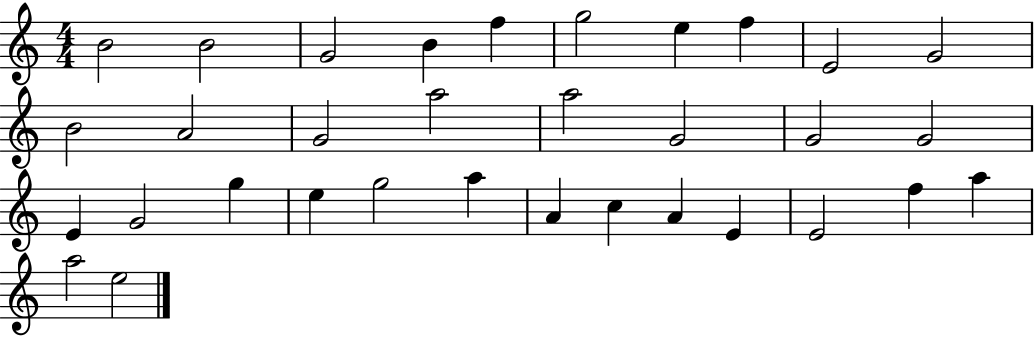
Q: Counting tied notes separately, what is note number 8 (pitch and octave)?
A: F5